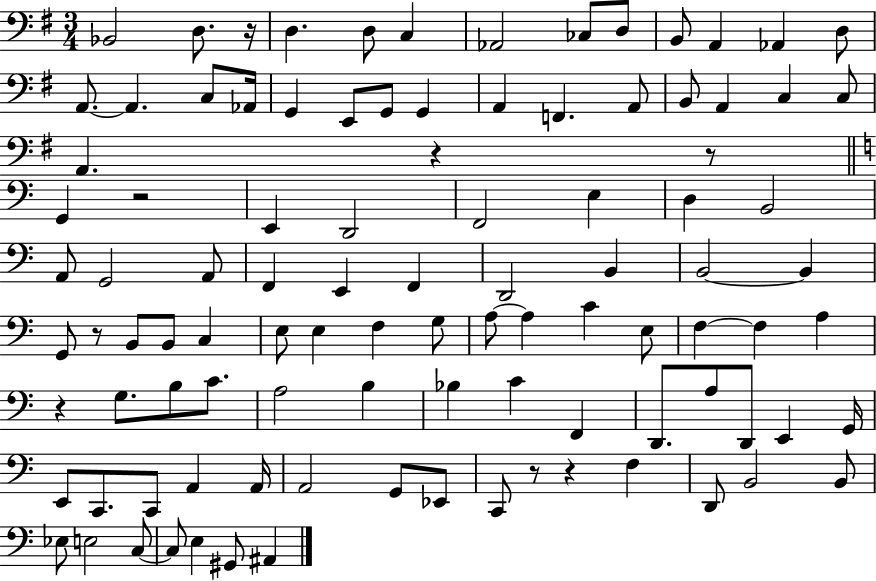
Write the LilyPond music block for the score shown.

{
  \clef bass
  \numericTimeSignature
  \time 3/4
  \key g \major
  bes,2 d8. r16 | d4. d8 c4 | aes,2 ces8 d8 | b,8 a,4 aes,4 d8 | \break a,8.~ a,4. c8 aes,16 | g,4 e,8 g,8 g,4 | a,4 f,4. a,8 | b,8 a,4 c4 c8 | \break a,4. r4 r8 | \bar "||" \break \key c \major g,4 r2 | e,4 d,2 | f,2 e4 | d4 b,2 | \break a,8 g,2 a,8 | f,4 e,4 f,4 | d,2 b,4 | b,2~ b,4 | \break g,8 r8 b,8 b,8 c4 | e8 e4 f4 g8 | a8~ a4 c'4 e8 | f4~ f4 a4 | \break r4 g8. b8 c'8. | a2 b4 | bes4 c'4 f,4 | d,8. a8 d,8 e,4 g,16 | \break e,8 c,8. c,8 a,4 a,16 | a,2 g,8 ees,8 | c,8 r8 r4 f4 | d,8 b,2 b,8 | \break ees8 e2 c8~ | c8 e4 gis,8 ais,4 | \bar "|."
}